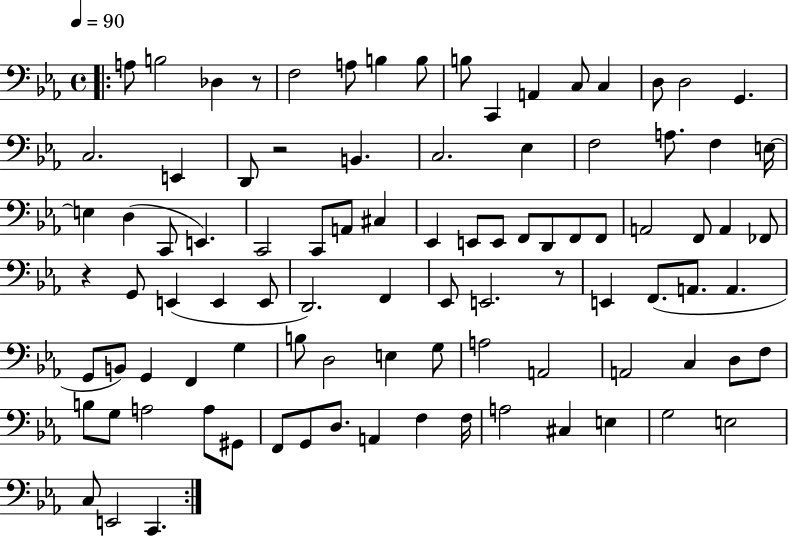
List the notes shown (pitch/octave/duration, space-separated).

A3/e B3/h Db3/q R/e F3/h A3/e B3/q B3/e B3/e C2/q A2/q C3/e C3/q D3/e D3/h G2/q. C3/h. E2/q D2/e R/h B2/q. C3/h. Eb3/q F3/h A3/e. F3/q E3/s E3/q D3/q C2/e E2/q. C2/h C2/e A2/e C#3/q Eb2/q E2/e E2/e F2/e D2/e F2/e F2/e A2/h F2/e A2/q Fb2/e R/q G2/e E2/q E2/q E2/e D2/h. F2/q Eb2/e E2/h. R/e E2/q F2/e. A2/e. A2/q. G2/e B2/e G2/q F2/q G3/q B3/e D3/h E3/q G3/e A3/h A2/h A2/h C3/q D3/e F3/e B3/e G3/e A3/h A3/e G#2/e F2/e G2/e D3/e. A2/q F3/q F3/s A3/h C#3/q E3/q G3/h E3/h C3/e E2/h C2/q.